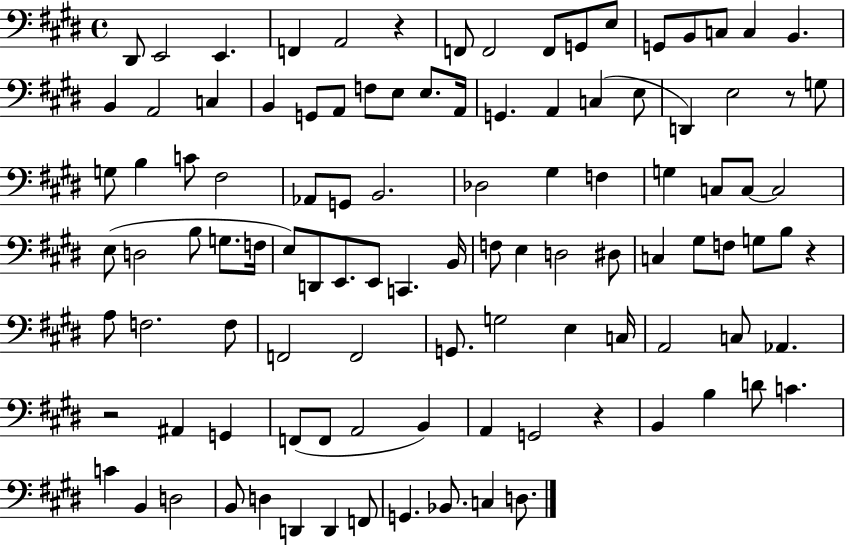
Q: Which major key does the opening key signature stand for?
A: E major